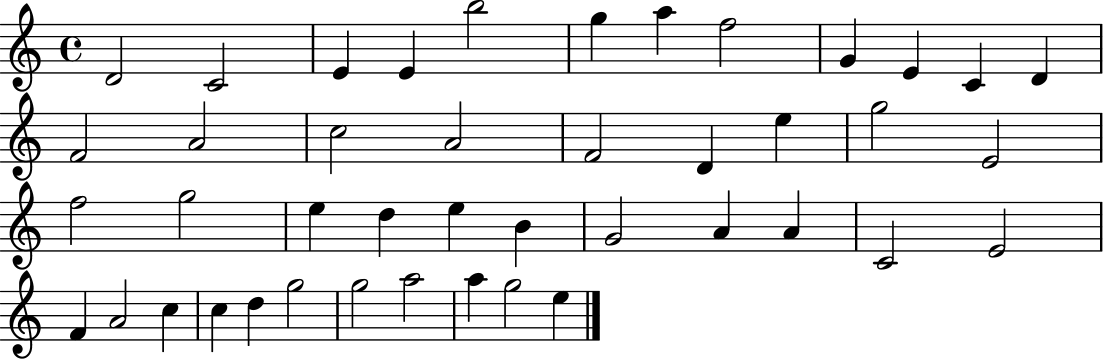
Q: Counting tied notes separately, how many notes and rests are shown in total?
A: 43